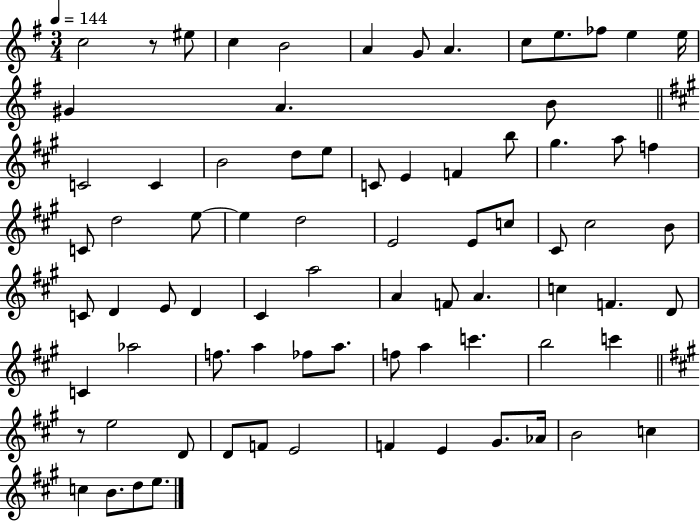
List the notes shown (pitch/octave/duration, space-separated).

C5/h R/e E#5/e C5/q B4/h A4/q G4/e A4/q. C5/e E5/e. Fb5/e E5/q E5/s G#4/q A4/q. B4/e C4/h C4/q B4/h D5/e E5/e C4/e E4/q F4/q B5/e G#5/q. A5/e F5/q C4/e D5/h E5/e E5/q D5/h E4/h E4/e C5/e C#4/e C#5/h B4/e C4/e D4/q E4/e D4/q C#4/q A5/h A4/q F4/e A4/q. C5/q F4/q. D4/e C4/q Ab5/h F5/e. A5/q Fb5/e A5/e. F5/e A5/q C6/q. B5/h C6/q R/e E5/h D4/e D4/e F4/e E4/h F4/q E4/q G#4/e. Ab4/s B4/h C5/q C5/q B4/e. D5/e E5/e.